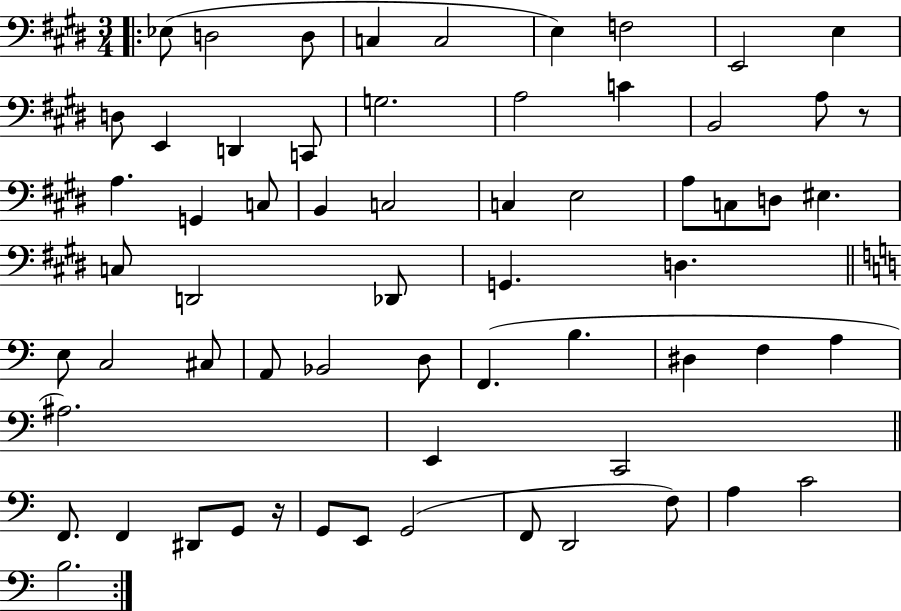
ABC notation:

X:1
T:
M:3/4
L:1/8
K:E clef=bass
|: (_E, =D,4 =D, | =C,2 =C,4 | E,2) =F,4 | E,,4 E,2 |
=D, E,,2 =D,,2 =C,, | =G,6 | A,4 =C2 | B,,4 A, z |
A,3 =G,,2 =C, | B,,2 =C,4 | =C,2 E,4 | A, =C, =D, ^E,3 |
=C, =D,,4 _D,, | =G,,3 =D,3 ||
K:C clef=bass
E, C,4 ^C, | A,, _B,,4 D, | (F,,3 B,3 | ^D,2 F,2 A,2 |
^A,6) | E,,2 C,,4 ||
K:Am clef=bass
F,,3/2 F,,2 ^D,, G,, z/2 | G,, E,, (G,,4 | F,, D,,4 F,) | A,2 C4 |
B,6 :|